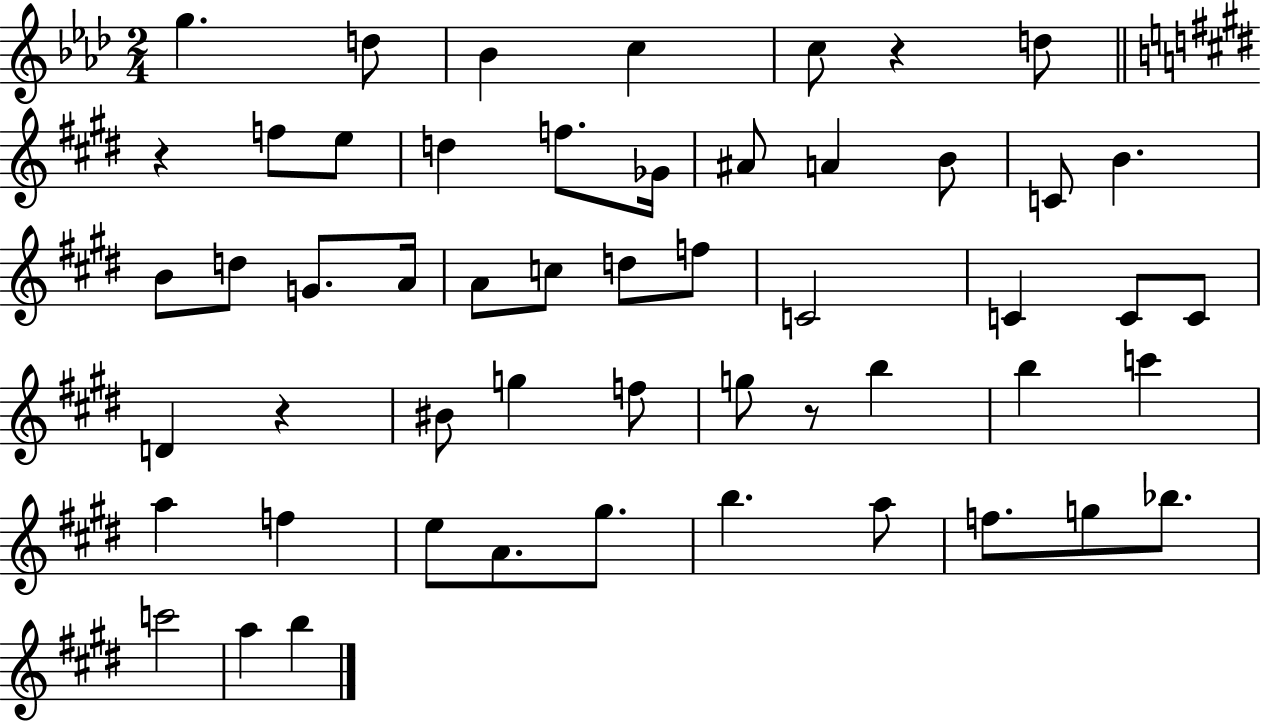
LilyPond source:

{
  \clef treble
  \numericTimeSignature
  \time 2/4
  \key aes \major
  g''4. d''8 | bes'4 c''4 | c''8 r4 d''8 | \bar "||" \break \key e \major r4 f''8 e''8 | d''4 f''8. ges'16 | ais'8 a'4 b'8 | c'8 b'4. | \break b'8 d''8 g'8. a'16 | a'8 c''8 d''8 f''8 | c'2 | c'4 c'8 c'8 | \break d'4 r4 | bis'8 g''4 f''8 | g''8 r8 b''4 | b''4 c'''4 | \break a''4 f''4 | e''8 a'8. gis''8. | b''4. a''8 | f''8. g''8 bes''8. | \break c'''2 | a''4 b''4 | \bar "|."
}